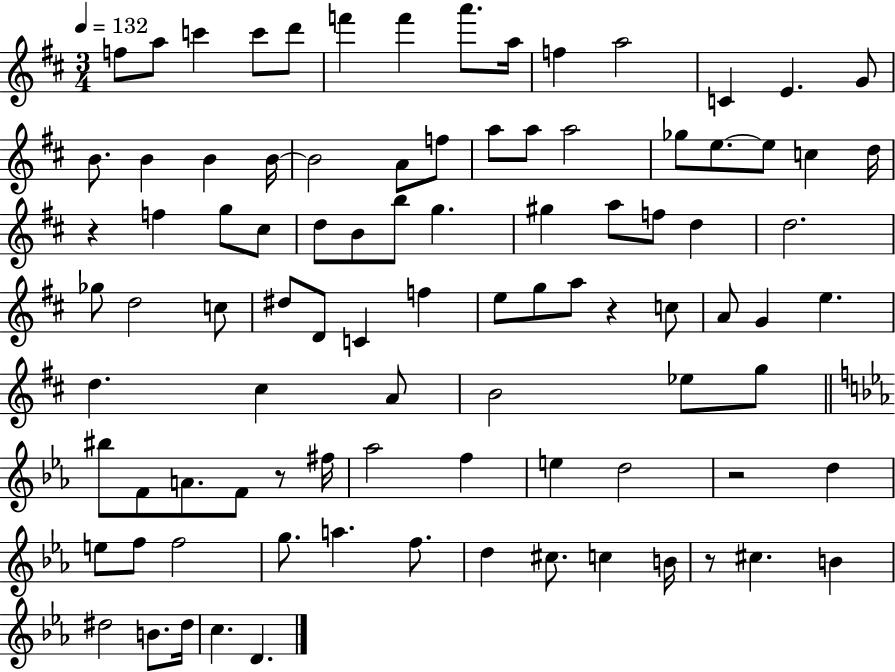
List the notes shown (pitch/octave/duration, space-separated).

F5/e A5/e C6/q C6/e D6/e F6/q F6/q A6/e. A5/s F5/q A5/h C4/q E4/q. G4/e B4/e. B4/q B4/q B4/s B4/h A4/e F5/e A5/e A5/e A5/h Gb5/e E5/e. E5/e C5/q D5/s R/q F5/q G5/e C#5/e D5/e B4/e B5/e G5/q. G#5/q A5/e F5/e D5/q D5/h. Gb5/e D5/h C5/e D#5/e D4/e C4/q F5/q E5/e G5/e A5/e R/q C5/e A4/e G4/q E5/q. D5/q. C#5/q A4/e B4/h Eb5/e G5/e B#5/e F4/e A4/e. F4/e R/e F#5/s Ab5/h F5/q E5/q D5/h R/h D5/q E5/e F5/e F5/h G5/e. A5/q. F5/e. D5/q C#5/e. C5/q B4/s R/e C#5/q. B4/q D#5/h B4/e. D#5/s C5/q. D4/q.